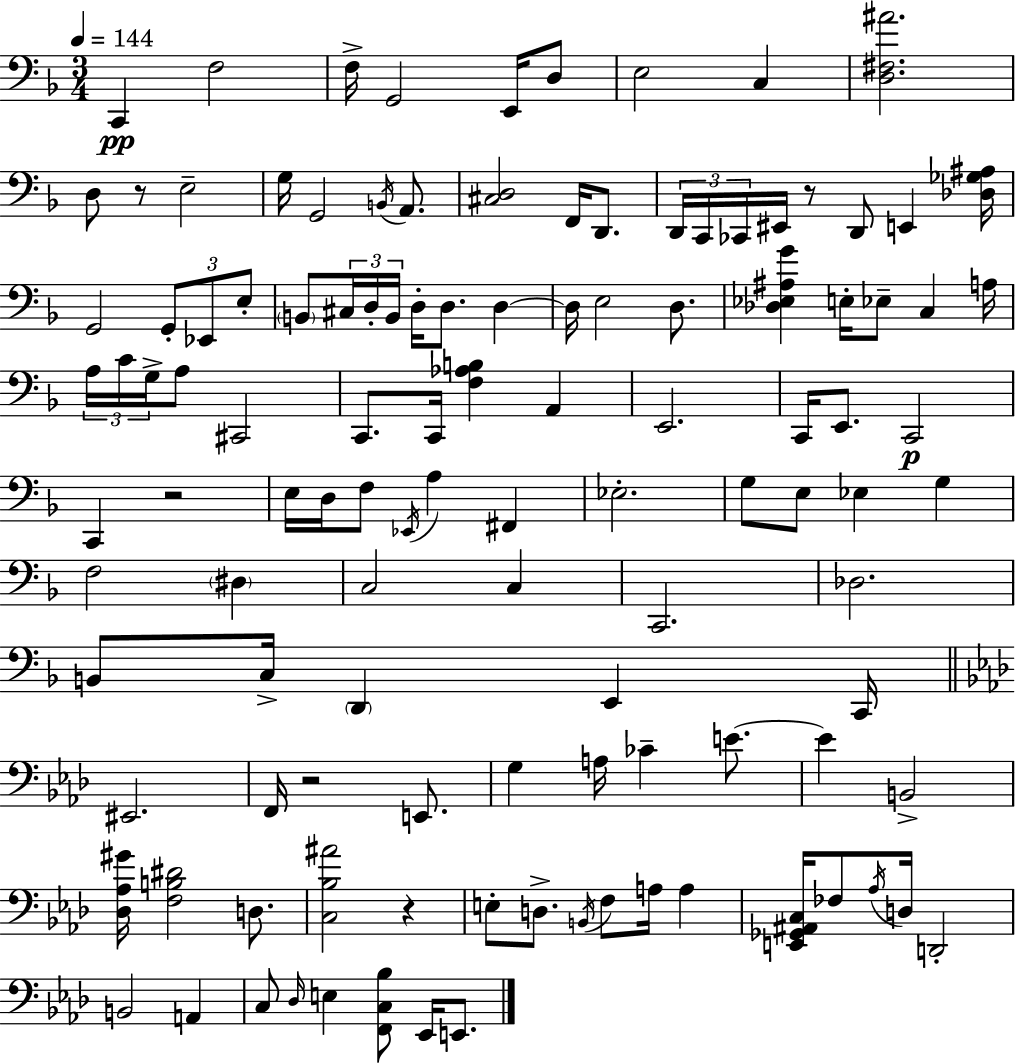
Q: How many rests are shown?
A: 5